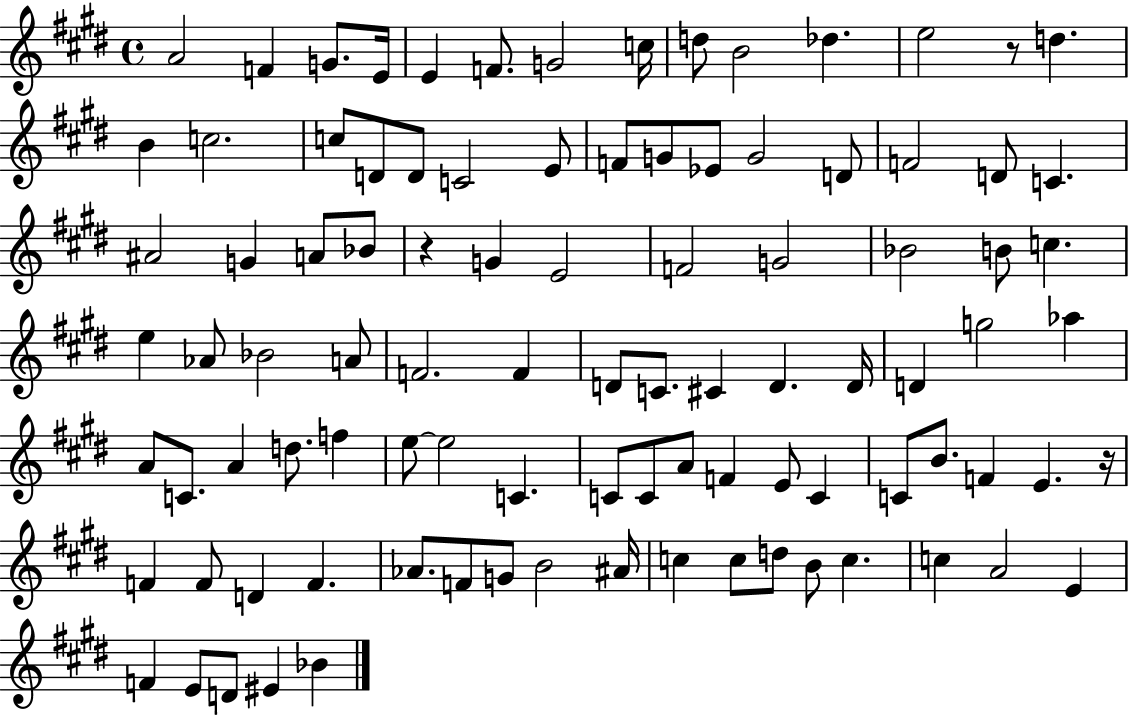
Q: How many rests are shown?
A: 3